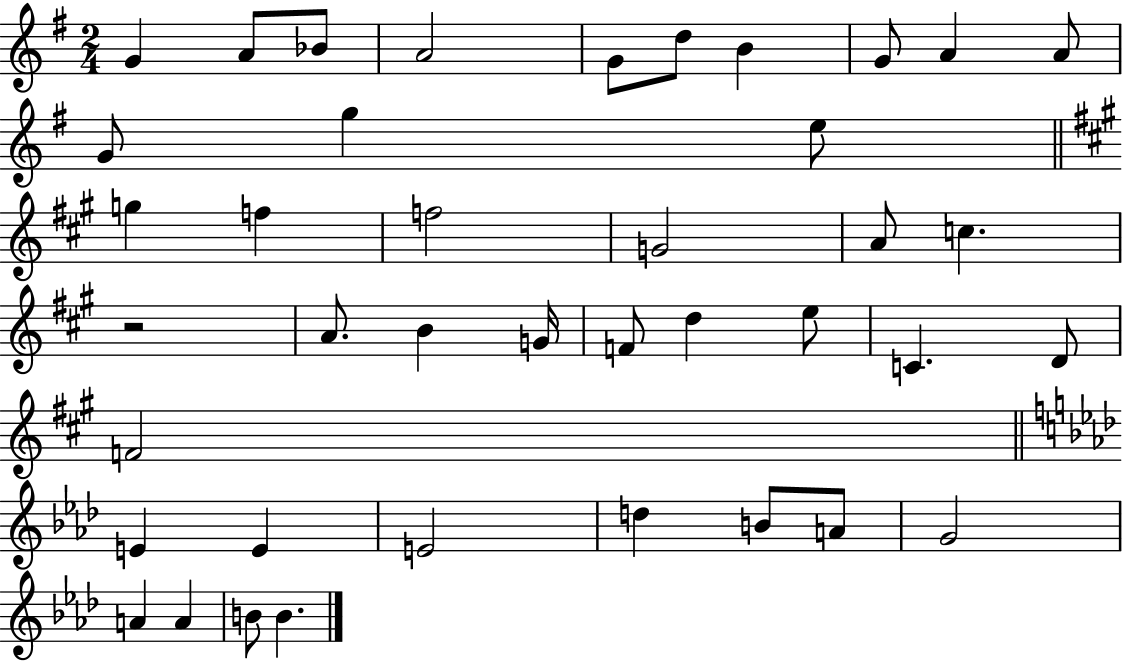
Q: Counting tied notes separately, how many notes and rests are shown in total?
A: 40